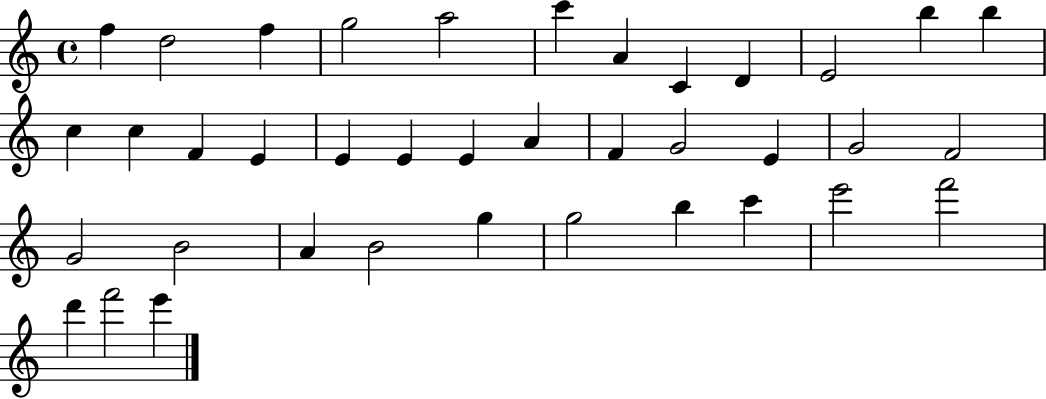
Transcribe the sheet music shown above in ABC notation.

X:1
T:
M:C
L:1/8
K:C
f2 d4 f2 | g4 a4 | c'2 A2 C2 D2 | E4 b2 b2 |
c2 c2 F2 E2 | E2 E2 E2 A2 | F2 G4 E2 | G4 F4 |
G4 B4 | A2 B4 g2 | g4 b2 c'2 | e'4 f'4 |
d'2 f'4 e'2 |]